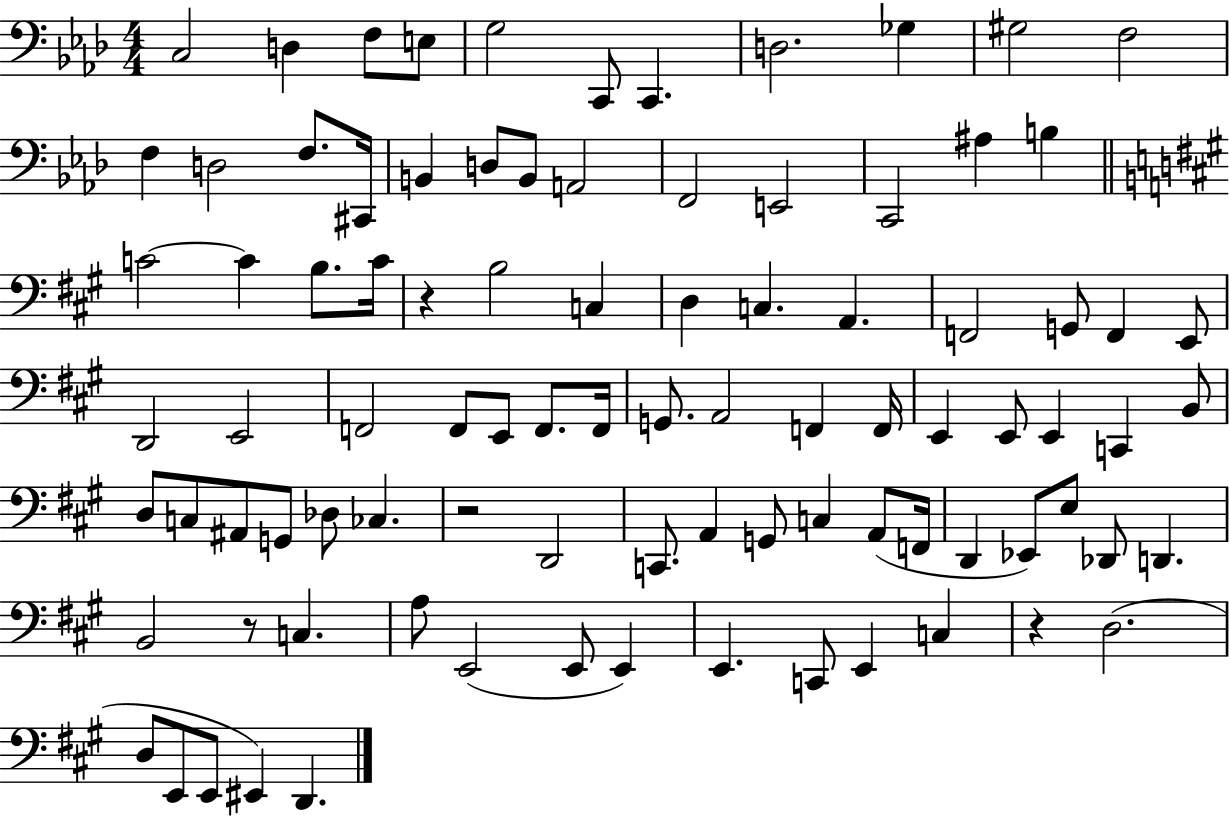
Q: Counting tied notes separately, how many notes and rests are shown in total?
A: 91